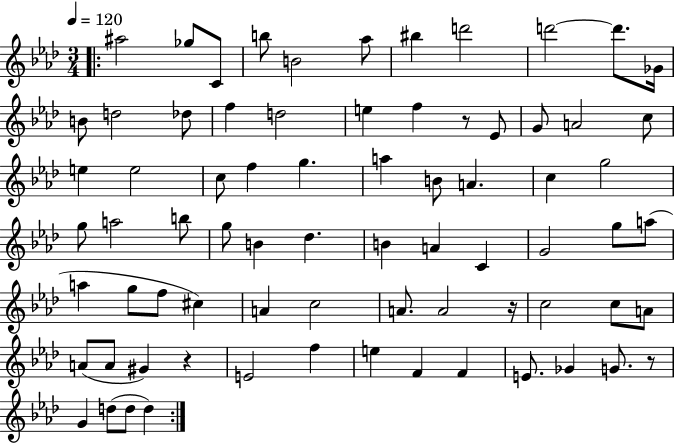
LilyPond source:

{
  \clef treble
  \numericTimeSignature
  \time 3/4
  \key aes \major
  \tempo 4 = 120
  \repeat volta 2 { \bar ".|:" ais''2 ges''8 c'8 | b''8 b'2 aes''8 | bis''4 d'''2 | d'''2~ d'''8. ges'16 | \break b'8 d''2 des''8 | f''4 d''2 | e''4 f''4 r8 ees'8 | g'8 a'2 c''8 | \break e''4 e''2 | c''8 f''4 g''4. | a''4 b'8 a'4. | c''4 g''2 | \break g''8 a''2 b''8 | g''8 b'4 des''4. | b'4 a'4 c'4 | g'2 g''8 a''8( | \break a''4 g''8 f''8 cis''4) | a'4 c''2 | a'8. a'2 r16 | c''2 c''8 a'8 | \break a'8( a'8 gis'4) r4 | e'2 f''4 | e''4 f'4 f'4 | e'8. ges'4 g'8. r8 | \break g'4 d''8( d''8 d''4) | }
}